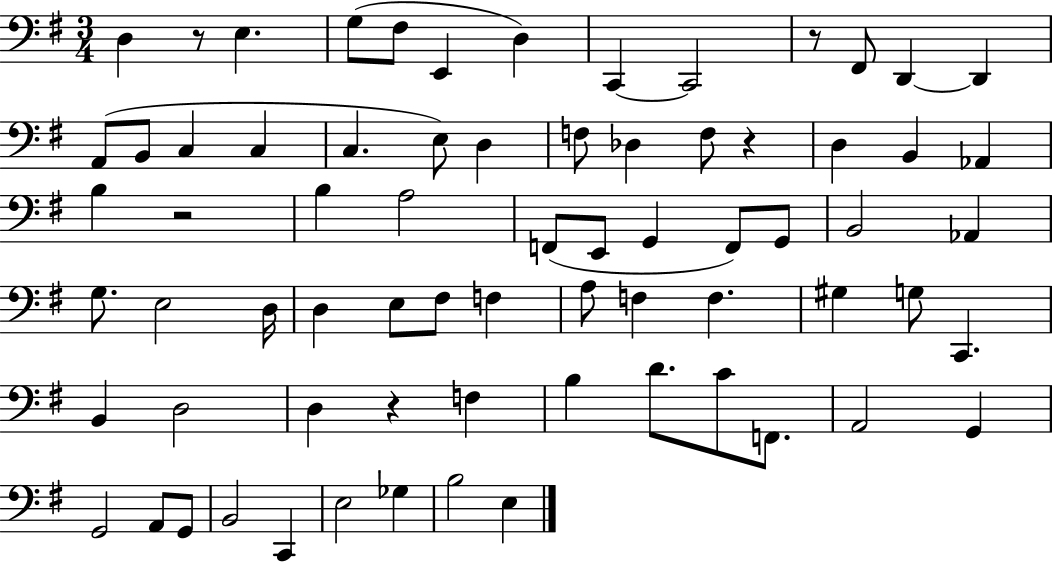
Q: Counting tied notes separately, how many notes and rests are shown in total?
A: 71